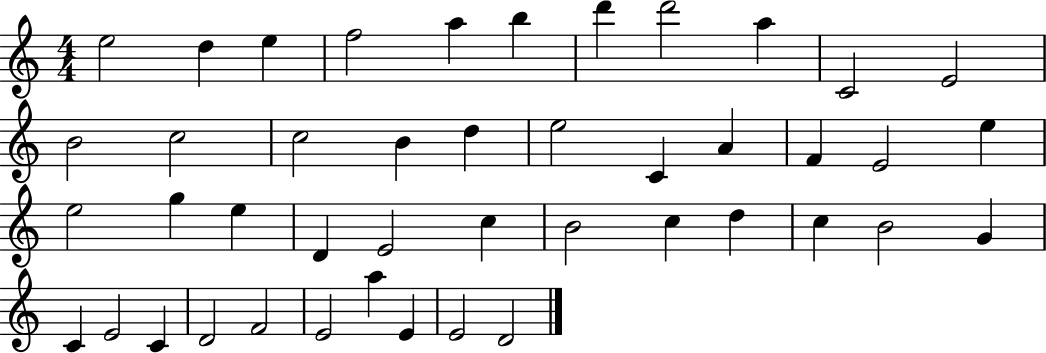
X:1
T:
M:4/4
L:1/8
K:C
e4 d2 e2 | f4 a2 b2 | d'2 d'4 a2 | C4 E4 |
B4 c4 | c4 B2 d2 | e4 C2 A2 | F2 E4 e2 |
e4 g2 e2 | D2 E4 c2 | B4 c2 d2 | c2 B4 G2 |
C2 E4 C2 | D4 F4 | E4 a2 E2 | E4 D4 |]